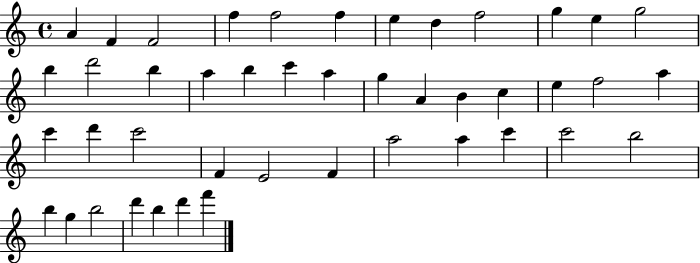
X:1
T:
M:C
L:1/8
K:C
A2 F2 F4 | f2 f4 f2 | e2 d2 f4 | g2 e2 g4 |
b2 d'4 b2 | a2 b2 c'2 a2 | g2 A2 B2 c2 | e2 f4 a2 |
c'2 d'2 c'4 | F2 E4 F2 | a4 a2 c'2 | c'4 b4 |
b2 g2 b4 | d'2 b2 d'2 f'2 |]